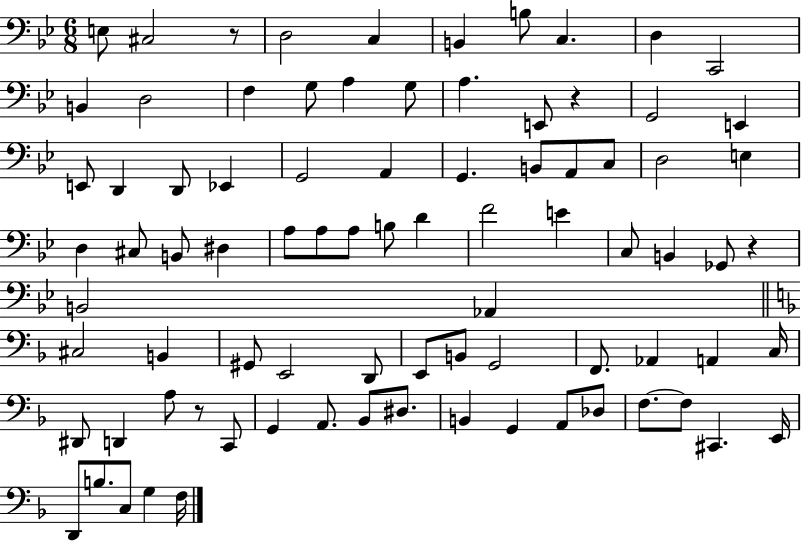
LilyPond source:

{
  \clef bass
  \numericTimeSignature
  \time 6/8
  \key bes \major
  e8 cis2 r8 | d2 c4 | b,4 b8 c4. | d4 c,2 | \break b,4 d2 | f4 g8 a4 g8 | a4. e,8 r4 | g,2 e,4 | \break e,8 d,4 d,8 ees,4 | g,2 a,4 | g,4. b,8 a,8 c8 | d2 e4 | \break d4 cis8 b,8 dis4 | a8 a8 a8 b8 d'4 | f'2 e'4 | c8 b,4 ges,8 r4 | \break b,2 aes,4 | \bar "||" \break \key f \major cis2 b,4 | gis,8 e,2 d,8 | e,8 b,8 g,2 | f,8. aes,4 a,4 c16 | \break dis,8 d,4 a8 r8 c,8 | g,4 a,8. bes,8 dis8. | b,4 g,4 a,8 des8 | f8.~ f8 cis,4. e,16 | \break d,8 b8. c8 g4 f16 | \bar "|."
}